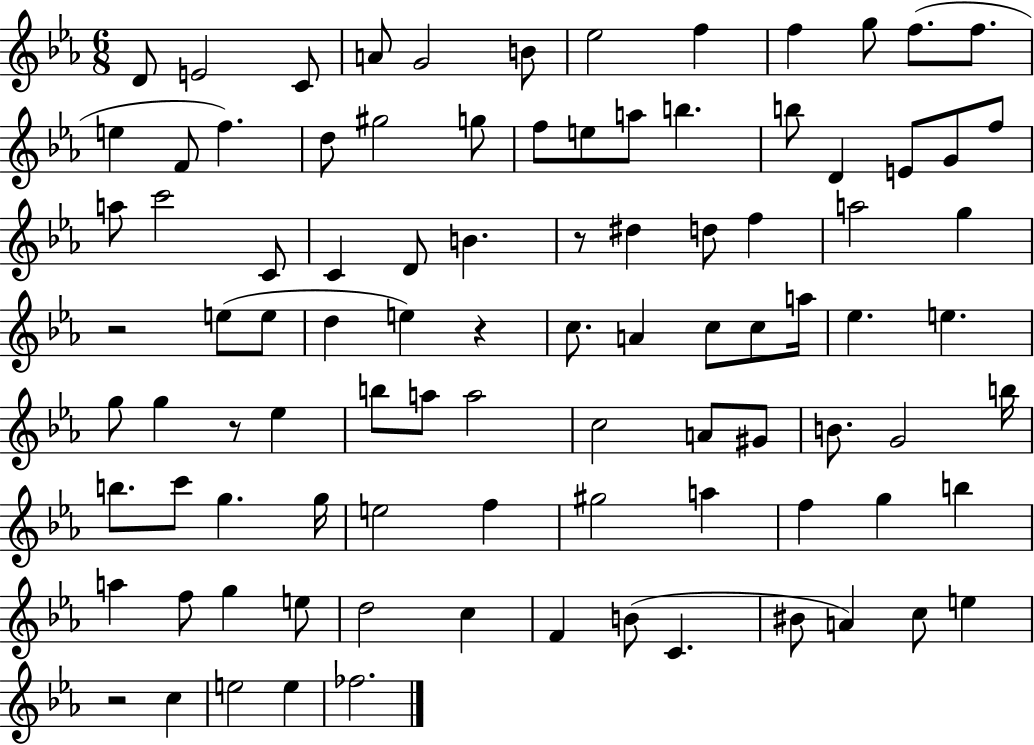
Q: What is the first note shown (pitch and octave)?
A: D4